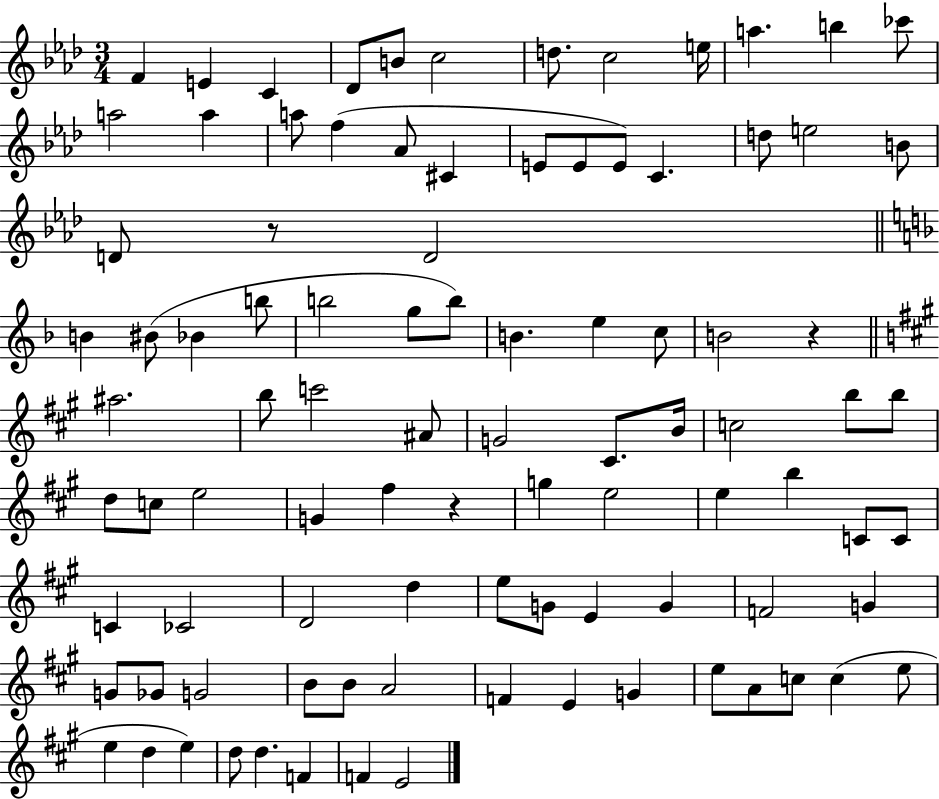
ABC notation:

X:1
T:
M:3/4
L:1/8
K:Ab
F2 =E2 C2 | D =B c4 | =d3/2 c4 =e/2 | =a3 =b2 _c' |
=a4 =a2 | =a (f2 _A ^C2 | =E =E =E) C3 | =d =e4 =B |
=D z =D4 ||
K:Dm
=B2 (^B _B2 =b | =b4 g =b) | =B3 e2 c | =B4 z2 ||
K:A
^a6 | b =c'4 ^A | =G4 C3/2 B/2 | =c4 b b |
d =c e4 | =G2 f2 z2 | =g2 e4 | e2 b2 =C =C |
=C2 _C4 | D4 d2 | e =G E2 =G2 | =F4 =G2 |
=G _G =G4 | B B A4 | =F2 E2 =G2 | e A =c (=c2 e |
e2 d2 e2) | d d3 =F2 | =F2 E4 |]